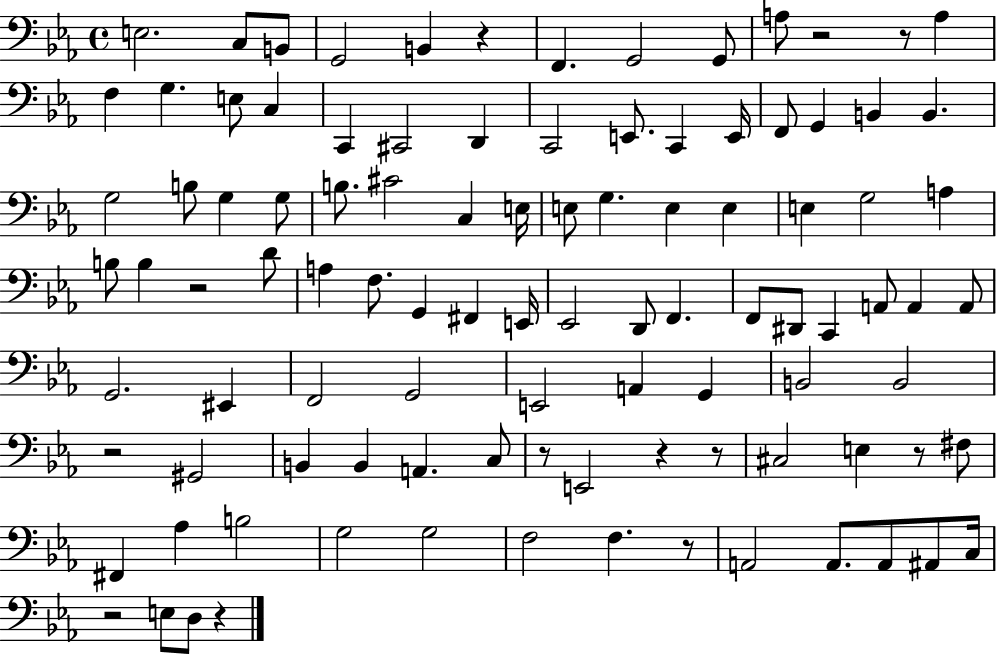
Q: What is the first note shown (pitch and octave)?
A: E3